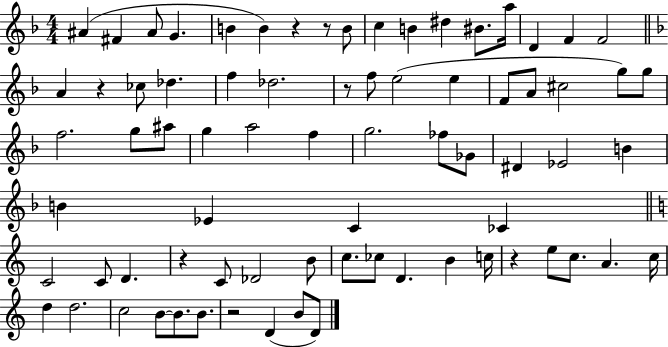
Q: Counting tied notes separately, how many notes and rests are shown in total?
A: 75